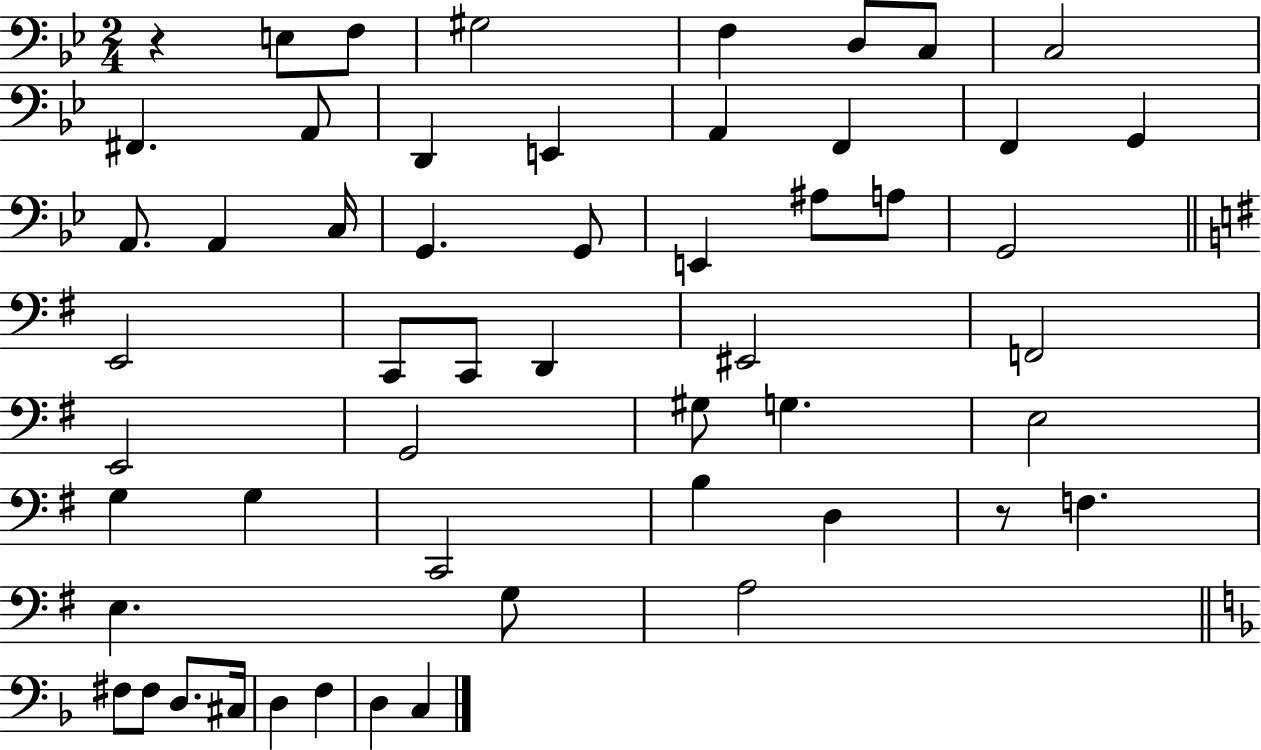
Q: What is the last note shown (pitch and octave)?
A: C3